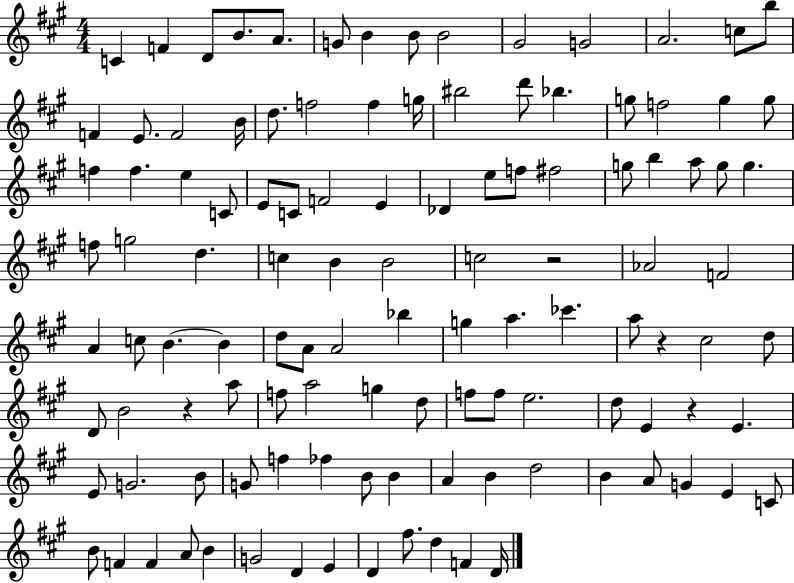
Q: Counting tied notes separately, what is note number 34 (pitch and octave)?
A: E4